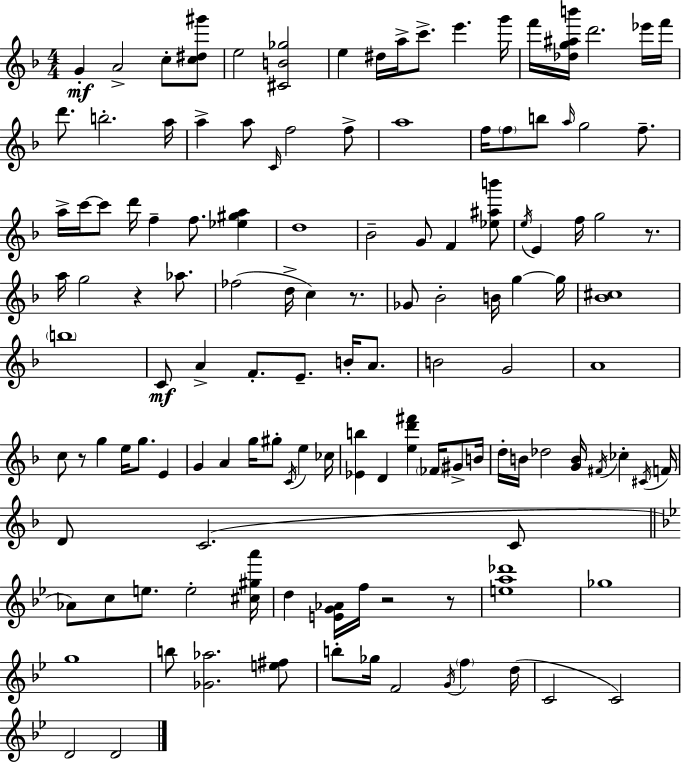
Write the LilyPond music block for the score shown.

{
  \clef treble
  \numericTimeSignature
  \time 4/4
  \key d \minor
  g'4-.\mf a'2-> c''8-. <c'' dis'' gis'''>8 | e''2 <cis' b' ges''>2 | e''4 dis''16 a''16-> c'''8.-> e'''4. g'''16 | f'''16 <des'' g'' ais'' b'''>16 d'''2. ees'''16 f'''16 | \break d'''8. b''2.-. a''16 | a''4-> a''8 \grace { c'16 } f''2 f''8-> | a''1 | f''16 \parenthesize f''8 b''8 \grace { a''16 } g''2 f''8.-- | \break a''16-> c'''16~ c'''8 d'''16 f''4-- f''8. <ees'' gis'' a''>4 | d''1 | bes'2-- g'8 f'4 <ees'' ais'' b'''>8 | \acciaccatura { e''16 } e'4 f''16 g''2 r8. | \break a''16 g''2 r4 aes''8. | fes''2( d''16-> c''4) r8. | ges'8 bes'2-. b'16 g''4~ g''16 | <bes' cis''>1 | \break \parenthesize b''1 | c'8\mf a'4-> f'8.-. e'8.-- b'16-. a'8. | b'2 g'2 | a'1 | \break c''8 r8 g''4 e''16 g''8. e'4 | g'4 a'4 g''16 gis''8-. \acciaccatura { c'16 } e''4 ces''16 | <ees' b''>4 d'4 <e'' d''' fis'''>4 \parenthesize fes'16 gis'8-> b'16 | d''16-. b'16 des''2 <g' b'>16 \acciaccatura { fis'16 } ces''4-. \acciaccatura { cis'16 } f'16 | \break d'8 c'2.( c'8 | \bar "||" \break \key bes \major aes'8) c''8 e''8. e''2-. <cis'' gis'' a'''>16 | d''4 <e' g' aes'>16 f''16 r2 r8 | <e'' a'' des'''>1 | ges''1 | \break g''1 | b''8 <ges' aes''>2. <e'' fis''>8 | b''8-. ges''16 f'2 \acciaccatura { g'16 } \parenthesize f''4 d''16( | c'2 c'2) | \break d'2 d'2 | \bar "|."
}